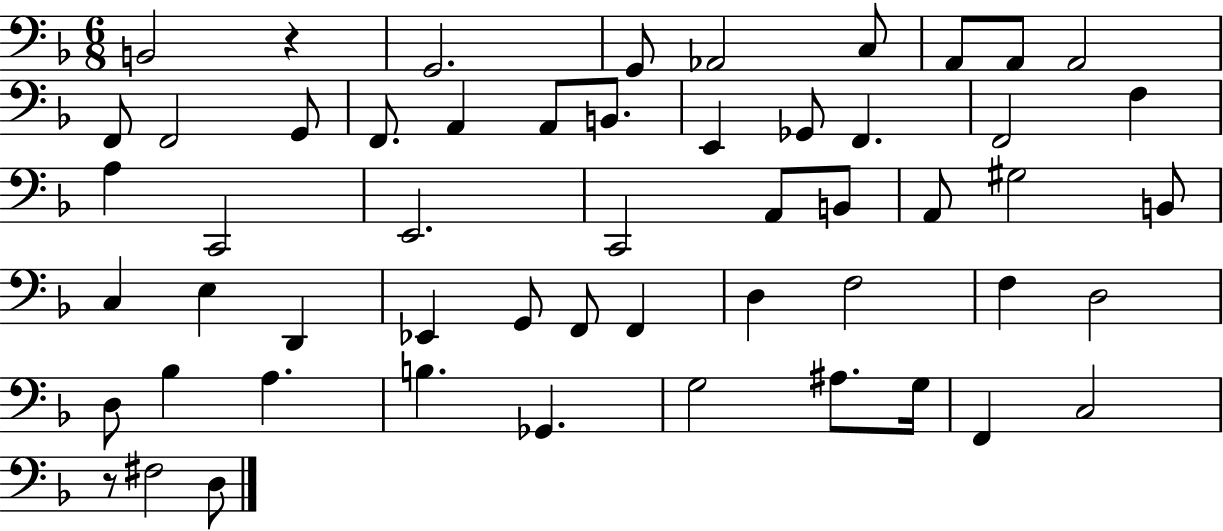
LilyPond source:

{
  \clef bass
  \numericTimeSignature
  \time 6/8
  \key f \major
  b,2 r4 | g,2. | g,8 aes,2 c8 | a,8 a,8 a,2 | \break f,8 f,2 g,8 | f,8. a,4 a,8 b,8. | e,4 ges,8 f,4. | f,2 f4 | \break a4 c,2 | e,2. | c,2 a,8 b,8 | a,8 gis2 b,8 | \break c4 e4 d,4 | ees,4 g,8 f,8 f,4 | d4 f2 | f4 d2 | \break d8 bes4 a4. | b4. ges,4. | g2 ais8. g16 | f,4 c2 | \break r8 fis2 d8 | \bar "|."
}